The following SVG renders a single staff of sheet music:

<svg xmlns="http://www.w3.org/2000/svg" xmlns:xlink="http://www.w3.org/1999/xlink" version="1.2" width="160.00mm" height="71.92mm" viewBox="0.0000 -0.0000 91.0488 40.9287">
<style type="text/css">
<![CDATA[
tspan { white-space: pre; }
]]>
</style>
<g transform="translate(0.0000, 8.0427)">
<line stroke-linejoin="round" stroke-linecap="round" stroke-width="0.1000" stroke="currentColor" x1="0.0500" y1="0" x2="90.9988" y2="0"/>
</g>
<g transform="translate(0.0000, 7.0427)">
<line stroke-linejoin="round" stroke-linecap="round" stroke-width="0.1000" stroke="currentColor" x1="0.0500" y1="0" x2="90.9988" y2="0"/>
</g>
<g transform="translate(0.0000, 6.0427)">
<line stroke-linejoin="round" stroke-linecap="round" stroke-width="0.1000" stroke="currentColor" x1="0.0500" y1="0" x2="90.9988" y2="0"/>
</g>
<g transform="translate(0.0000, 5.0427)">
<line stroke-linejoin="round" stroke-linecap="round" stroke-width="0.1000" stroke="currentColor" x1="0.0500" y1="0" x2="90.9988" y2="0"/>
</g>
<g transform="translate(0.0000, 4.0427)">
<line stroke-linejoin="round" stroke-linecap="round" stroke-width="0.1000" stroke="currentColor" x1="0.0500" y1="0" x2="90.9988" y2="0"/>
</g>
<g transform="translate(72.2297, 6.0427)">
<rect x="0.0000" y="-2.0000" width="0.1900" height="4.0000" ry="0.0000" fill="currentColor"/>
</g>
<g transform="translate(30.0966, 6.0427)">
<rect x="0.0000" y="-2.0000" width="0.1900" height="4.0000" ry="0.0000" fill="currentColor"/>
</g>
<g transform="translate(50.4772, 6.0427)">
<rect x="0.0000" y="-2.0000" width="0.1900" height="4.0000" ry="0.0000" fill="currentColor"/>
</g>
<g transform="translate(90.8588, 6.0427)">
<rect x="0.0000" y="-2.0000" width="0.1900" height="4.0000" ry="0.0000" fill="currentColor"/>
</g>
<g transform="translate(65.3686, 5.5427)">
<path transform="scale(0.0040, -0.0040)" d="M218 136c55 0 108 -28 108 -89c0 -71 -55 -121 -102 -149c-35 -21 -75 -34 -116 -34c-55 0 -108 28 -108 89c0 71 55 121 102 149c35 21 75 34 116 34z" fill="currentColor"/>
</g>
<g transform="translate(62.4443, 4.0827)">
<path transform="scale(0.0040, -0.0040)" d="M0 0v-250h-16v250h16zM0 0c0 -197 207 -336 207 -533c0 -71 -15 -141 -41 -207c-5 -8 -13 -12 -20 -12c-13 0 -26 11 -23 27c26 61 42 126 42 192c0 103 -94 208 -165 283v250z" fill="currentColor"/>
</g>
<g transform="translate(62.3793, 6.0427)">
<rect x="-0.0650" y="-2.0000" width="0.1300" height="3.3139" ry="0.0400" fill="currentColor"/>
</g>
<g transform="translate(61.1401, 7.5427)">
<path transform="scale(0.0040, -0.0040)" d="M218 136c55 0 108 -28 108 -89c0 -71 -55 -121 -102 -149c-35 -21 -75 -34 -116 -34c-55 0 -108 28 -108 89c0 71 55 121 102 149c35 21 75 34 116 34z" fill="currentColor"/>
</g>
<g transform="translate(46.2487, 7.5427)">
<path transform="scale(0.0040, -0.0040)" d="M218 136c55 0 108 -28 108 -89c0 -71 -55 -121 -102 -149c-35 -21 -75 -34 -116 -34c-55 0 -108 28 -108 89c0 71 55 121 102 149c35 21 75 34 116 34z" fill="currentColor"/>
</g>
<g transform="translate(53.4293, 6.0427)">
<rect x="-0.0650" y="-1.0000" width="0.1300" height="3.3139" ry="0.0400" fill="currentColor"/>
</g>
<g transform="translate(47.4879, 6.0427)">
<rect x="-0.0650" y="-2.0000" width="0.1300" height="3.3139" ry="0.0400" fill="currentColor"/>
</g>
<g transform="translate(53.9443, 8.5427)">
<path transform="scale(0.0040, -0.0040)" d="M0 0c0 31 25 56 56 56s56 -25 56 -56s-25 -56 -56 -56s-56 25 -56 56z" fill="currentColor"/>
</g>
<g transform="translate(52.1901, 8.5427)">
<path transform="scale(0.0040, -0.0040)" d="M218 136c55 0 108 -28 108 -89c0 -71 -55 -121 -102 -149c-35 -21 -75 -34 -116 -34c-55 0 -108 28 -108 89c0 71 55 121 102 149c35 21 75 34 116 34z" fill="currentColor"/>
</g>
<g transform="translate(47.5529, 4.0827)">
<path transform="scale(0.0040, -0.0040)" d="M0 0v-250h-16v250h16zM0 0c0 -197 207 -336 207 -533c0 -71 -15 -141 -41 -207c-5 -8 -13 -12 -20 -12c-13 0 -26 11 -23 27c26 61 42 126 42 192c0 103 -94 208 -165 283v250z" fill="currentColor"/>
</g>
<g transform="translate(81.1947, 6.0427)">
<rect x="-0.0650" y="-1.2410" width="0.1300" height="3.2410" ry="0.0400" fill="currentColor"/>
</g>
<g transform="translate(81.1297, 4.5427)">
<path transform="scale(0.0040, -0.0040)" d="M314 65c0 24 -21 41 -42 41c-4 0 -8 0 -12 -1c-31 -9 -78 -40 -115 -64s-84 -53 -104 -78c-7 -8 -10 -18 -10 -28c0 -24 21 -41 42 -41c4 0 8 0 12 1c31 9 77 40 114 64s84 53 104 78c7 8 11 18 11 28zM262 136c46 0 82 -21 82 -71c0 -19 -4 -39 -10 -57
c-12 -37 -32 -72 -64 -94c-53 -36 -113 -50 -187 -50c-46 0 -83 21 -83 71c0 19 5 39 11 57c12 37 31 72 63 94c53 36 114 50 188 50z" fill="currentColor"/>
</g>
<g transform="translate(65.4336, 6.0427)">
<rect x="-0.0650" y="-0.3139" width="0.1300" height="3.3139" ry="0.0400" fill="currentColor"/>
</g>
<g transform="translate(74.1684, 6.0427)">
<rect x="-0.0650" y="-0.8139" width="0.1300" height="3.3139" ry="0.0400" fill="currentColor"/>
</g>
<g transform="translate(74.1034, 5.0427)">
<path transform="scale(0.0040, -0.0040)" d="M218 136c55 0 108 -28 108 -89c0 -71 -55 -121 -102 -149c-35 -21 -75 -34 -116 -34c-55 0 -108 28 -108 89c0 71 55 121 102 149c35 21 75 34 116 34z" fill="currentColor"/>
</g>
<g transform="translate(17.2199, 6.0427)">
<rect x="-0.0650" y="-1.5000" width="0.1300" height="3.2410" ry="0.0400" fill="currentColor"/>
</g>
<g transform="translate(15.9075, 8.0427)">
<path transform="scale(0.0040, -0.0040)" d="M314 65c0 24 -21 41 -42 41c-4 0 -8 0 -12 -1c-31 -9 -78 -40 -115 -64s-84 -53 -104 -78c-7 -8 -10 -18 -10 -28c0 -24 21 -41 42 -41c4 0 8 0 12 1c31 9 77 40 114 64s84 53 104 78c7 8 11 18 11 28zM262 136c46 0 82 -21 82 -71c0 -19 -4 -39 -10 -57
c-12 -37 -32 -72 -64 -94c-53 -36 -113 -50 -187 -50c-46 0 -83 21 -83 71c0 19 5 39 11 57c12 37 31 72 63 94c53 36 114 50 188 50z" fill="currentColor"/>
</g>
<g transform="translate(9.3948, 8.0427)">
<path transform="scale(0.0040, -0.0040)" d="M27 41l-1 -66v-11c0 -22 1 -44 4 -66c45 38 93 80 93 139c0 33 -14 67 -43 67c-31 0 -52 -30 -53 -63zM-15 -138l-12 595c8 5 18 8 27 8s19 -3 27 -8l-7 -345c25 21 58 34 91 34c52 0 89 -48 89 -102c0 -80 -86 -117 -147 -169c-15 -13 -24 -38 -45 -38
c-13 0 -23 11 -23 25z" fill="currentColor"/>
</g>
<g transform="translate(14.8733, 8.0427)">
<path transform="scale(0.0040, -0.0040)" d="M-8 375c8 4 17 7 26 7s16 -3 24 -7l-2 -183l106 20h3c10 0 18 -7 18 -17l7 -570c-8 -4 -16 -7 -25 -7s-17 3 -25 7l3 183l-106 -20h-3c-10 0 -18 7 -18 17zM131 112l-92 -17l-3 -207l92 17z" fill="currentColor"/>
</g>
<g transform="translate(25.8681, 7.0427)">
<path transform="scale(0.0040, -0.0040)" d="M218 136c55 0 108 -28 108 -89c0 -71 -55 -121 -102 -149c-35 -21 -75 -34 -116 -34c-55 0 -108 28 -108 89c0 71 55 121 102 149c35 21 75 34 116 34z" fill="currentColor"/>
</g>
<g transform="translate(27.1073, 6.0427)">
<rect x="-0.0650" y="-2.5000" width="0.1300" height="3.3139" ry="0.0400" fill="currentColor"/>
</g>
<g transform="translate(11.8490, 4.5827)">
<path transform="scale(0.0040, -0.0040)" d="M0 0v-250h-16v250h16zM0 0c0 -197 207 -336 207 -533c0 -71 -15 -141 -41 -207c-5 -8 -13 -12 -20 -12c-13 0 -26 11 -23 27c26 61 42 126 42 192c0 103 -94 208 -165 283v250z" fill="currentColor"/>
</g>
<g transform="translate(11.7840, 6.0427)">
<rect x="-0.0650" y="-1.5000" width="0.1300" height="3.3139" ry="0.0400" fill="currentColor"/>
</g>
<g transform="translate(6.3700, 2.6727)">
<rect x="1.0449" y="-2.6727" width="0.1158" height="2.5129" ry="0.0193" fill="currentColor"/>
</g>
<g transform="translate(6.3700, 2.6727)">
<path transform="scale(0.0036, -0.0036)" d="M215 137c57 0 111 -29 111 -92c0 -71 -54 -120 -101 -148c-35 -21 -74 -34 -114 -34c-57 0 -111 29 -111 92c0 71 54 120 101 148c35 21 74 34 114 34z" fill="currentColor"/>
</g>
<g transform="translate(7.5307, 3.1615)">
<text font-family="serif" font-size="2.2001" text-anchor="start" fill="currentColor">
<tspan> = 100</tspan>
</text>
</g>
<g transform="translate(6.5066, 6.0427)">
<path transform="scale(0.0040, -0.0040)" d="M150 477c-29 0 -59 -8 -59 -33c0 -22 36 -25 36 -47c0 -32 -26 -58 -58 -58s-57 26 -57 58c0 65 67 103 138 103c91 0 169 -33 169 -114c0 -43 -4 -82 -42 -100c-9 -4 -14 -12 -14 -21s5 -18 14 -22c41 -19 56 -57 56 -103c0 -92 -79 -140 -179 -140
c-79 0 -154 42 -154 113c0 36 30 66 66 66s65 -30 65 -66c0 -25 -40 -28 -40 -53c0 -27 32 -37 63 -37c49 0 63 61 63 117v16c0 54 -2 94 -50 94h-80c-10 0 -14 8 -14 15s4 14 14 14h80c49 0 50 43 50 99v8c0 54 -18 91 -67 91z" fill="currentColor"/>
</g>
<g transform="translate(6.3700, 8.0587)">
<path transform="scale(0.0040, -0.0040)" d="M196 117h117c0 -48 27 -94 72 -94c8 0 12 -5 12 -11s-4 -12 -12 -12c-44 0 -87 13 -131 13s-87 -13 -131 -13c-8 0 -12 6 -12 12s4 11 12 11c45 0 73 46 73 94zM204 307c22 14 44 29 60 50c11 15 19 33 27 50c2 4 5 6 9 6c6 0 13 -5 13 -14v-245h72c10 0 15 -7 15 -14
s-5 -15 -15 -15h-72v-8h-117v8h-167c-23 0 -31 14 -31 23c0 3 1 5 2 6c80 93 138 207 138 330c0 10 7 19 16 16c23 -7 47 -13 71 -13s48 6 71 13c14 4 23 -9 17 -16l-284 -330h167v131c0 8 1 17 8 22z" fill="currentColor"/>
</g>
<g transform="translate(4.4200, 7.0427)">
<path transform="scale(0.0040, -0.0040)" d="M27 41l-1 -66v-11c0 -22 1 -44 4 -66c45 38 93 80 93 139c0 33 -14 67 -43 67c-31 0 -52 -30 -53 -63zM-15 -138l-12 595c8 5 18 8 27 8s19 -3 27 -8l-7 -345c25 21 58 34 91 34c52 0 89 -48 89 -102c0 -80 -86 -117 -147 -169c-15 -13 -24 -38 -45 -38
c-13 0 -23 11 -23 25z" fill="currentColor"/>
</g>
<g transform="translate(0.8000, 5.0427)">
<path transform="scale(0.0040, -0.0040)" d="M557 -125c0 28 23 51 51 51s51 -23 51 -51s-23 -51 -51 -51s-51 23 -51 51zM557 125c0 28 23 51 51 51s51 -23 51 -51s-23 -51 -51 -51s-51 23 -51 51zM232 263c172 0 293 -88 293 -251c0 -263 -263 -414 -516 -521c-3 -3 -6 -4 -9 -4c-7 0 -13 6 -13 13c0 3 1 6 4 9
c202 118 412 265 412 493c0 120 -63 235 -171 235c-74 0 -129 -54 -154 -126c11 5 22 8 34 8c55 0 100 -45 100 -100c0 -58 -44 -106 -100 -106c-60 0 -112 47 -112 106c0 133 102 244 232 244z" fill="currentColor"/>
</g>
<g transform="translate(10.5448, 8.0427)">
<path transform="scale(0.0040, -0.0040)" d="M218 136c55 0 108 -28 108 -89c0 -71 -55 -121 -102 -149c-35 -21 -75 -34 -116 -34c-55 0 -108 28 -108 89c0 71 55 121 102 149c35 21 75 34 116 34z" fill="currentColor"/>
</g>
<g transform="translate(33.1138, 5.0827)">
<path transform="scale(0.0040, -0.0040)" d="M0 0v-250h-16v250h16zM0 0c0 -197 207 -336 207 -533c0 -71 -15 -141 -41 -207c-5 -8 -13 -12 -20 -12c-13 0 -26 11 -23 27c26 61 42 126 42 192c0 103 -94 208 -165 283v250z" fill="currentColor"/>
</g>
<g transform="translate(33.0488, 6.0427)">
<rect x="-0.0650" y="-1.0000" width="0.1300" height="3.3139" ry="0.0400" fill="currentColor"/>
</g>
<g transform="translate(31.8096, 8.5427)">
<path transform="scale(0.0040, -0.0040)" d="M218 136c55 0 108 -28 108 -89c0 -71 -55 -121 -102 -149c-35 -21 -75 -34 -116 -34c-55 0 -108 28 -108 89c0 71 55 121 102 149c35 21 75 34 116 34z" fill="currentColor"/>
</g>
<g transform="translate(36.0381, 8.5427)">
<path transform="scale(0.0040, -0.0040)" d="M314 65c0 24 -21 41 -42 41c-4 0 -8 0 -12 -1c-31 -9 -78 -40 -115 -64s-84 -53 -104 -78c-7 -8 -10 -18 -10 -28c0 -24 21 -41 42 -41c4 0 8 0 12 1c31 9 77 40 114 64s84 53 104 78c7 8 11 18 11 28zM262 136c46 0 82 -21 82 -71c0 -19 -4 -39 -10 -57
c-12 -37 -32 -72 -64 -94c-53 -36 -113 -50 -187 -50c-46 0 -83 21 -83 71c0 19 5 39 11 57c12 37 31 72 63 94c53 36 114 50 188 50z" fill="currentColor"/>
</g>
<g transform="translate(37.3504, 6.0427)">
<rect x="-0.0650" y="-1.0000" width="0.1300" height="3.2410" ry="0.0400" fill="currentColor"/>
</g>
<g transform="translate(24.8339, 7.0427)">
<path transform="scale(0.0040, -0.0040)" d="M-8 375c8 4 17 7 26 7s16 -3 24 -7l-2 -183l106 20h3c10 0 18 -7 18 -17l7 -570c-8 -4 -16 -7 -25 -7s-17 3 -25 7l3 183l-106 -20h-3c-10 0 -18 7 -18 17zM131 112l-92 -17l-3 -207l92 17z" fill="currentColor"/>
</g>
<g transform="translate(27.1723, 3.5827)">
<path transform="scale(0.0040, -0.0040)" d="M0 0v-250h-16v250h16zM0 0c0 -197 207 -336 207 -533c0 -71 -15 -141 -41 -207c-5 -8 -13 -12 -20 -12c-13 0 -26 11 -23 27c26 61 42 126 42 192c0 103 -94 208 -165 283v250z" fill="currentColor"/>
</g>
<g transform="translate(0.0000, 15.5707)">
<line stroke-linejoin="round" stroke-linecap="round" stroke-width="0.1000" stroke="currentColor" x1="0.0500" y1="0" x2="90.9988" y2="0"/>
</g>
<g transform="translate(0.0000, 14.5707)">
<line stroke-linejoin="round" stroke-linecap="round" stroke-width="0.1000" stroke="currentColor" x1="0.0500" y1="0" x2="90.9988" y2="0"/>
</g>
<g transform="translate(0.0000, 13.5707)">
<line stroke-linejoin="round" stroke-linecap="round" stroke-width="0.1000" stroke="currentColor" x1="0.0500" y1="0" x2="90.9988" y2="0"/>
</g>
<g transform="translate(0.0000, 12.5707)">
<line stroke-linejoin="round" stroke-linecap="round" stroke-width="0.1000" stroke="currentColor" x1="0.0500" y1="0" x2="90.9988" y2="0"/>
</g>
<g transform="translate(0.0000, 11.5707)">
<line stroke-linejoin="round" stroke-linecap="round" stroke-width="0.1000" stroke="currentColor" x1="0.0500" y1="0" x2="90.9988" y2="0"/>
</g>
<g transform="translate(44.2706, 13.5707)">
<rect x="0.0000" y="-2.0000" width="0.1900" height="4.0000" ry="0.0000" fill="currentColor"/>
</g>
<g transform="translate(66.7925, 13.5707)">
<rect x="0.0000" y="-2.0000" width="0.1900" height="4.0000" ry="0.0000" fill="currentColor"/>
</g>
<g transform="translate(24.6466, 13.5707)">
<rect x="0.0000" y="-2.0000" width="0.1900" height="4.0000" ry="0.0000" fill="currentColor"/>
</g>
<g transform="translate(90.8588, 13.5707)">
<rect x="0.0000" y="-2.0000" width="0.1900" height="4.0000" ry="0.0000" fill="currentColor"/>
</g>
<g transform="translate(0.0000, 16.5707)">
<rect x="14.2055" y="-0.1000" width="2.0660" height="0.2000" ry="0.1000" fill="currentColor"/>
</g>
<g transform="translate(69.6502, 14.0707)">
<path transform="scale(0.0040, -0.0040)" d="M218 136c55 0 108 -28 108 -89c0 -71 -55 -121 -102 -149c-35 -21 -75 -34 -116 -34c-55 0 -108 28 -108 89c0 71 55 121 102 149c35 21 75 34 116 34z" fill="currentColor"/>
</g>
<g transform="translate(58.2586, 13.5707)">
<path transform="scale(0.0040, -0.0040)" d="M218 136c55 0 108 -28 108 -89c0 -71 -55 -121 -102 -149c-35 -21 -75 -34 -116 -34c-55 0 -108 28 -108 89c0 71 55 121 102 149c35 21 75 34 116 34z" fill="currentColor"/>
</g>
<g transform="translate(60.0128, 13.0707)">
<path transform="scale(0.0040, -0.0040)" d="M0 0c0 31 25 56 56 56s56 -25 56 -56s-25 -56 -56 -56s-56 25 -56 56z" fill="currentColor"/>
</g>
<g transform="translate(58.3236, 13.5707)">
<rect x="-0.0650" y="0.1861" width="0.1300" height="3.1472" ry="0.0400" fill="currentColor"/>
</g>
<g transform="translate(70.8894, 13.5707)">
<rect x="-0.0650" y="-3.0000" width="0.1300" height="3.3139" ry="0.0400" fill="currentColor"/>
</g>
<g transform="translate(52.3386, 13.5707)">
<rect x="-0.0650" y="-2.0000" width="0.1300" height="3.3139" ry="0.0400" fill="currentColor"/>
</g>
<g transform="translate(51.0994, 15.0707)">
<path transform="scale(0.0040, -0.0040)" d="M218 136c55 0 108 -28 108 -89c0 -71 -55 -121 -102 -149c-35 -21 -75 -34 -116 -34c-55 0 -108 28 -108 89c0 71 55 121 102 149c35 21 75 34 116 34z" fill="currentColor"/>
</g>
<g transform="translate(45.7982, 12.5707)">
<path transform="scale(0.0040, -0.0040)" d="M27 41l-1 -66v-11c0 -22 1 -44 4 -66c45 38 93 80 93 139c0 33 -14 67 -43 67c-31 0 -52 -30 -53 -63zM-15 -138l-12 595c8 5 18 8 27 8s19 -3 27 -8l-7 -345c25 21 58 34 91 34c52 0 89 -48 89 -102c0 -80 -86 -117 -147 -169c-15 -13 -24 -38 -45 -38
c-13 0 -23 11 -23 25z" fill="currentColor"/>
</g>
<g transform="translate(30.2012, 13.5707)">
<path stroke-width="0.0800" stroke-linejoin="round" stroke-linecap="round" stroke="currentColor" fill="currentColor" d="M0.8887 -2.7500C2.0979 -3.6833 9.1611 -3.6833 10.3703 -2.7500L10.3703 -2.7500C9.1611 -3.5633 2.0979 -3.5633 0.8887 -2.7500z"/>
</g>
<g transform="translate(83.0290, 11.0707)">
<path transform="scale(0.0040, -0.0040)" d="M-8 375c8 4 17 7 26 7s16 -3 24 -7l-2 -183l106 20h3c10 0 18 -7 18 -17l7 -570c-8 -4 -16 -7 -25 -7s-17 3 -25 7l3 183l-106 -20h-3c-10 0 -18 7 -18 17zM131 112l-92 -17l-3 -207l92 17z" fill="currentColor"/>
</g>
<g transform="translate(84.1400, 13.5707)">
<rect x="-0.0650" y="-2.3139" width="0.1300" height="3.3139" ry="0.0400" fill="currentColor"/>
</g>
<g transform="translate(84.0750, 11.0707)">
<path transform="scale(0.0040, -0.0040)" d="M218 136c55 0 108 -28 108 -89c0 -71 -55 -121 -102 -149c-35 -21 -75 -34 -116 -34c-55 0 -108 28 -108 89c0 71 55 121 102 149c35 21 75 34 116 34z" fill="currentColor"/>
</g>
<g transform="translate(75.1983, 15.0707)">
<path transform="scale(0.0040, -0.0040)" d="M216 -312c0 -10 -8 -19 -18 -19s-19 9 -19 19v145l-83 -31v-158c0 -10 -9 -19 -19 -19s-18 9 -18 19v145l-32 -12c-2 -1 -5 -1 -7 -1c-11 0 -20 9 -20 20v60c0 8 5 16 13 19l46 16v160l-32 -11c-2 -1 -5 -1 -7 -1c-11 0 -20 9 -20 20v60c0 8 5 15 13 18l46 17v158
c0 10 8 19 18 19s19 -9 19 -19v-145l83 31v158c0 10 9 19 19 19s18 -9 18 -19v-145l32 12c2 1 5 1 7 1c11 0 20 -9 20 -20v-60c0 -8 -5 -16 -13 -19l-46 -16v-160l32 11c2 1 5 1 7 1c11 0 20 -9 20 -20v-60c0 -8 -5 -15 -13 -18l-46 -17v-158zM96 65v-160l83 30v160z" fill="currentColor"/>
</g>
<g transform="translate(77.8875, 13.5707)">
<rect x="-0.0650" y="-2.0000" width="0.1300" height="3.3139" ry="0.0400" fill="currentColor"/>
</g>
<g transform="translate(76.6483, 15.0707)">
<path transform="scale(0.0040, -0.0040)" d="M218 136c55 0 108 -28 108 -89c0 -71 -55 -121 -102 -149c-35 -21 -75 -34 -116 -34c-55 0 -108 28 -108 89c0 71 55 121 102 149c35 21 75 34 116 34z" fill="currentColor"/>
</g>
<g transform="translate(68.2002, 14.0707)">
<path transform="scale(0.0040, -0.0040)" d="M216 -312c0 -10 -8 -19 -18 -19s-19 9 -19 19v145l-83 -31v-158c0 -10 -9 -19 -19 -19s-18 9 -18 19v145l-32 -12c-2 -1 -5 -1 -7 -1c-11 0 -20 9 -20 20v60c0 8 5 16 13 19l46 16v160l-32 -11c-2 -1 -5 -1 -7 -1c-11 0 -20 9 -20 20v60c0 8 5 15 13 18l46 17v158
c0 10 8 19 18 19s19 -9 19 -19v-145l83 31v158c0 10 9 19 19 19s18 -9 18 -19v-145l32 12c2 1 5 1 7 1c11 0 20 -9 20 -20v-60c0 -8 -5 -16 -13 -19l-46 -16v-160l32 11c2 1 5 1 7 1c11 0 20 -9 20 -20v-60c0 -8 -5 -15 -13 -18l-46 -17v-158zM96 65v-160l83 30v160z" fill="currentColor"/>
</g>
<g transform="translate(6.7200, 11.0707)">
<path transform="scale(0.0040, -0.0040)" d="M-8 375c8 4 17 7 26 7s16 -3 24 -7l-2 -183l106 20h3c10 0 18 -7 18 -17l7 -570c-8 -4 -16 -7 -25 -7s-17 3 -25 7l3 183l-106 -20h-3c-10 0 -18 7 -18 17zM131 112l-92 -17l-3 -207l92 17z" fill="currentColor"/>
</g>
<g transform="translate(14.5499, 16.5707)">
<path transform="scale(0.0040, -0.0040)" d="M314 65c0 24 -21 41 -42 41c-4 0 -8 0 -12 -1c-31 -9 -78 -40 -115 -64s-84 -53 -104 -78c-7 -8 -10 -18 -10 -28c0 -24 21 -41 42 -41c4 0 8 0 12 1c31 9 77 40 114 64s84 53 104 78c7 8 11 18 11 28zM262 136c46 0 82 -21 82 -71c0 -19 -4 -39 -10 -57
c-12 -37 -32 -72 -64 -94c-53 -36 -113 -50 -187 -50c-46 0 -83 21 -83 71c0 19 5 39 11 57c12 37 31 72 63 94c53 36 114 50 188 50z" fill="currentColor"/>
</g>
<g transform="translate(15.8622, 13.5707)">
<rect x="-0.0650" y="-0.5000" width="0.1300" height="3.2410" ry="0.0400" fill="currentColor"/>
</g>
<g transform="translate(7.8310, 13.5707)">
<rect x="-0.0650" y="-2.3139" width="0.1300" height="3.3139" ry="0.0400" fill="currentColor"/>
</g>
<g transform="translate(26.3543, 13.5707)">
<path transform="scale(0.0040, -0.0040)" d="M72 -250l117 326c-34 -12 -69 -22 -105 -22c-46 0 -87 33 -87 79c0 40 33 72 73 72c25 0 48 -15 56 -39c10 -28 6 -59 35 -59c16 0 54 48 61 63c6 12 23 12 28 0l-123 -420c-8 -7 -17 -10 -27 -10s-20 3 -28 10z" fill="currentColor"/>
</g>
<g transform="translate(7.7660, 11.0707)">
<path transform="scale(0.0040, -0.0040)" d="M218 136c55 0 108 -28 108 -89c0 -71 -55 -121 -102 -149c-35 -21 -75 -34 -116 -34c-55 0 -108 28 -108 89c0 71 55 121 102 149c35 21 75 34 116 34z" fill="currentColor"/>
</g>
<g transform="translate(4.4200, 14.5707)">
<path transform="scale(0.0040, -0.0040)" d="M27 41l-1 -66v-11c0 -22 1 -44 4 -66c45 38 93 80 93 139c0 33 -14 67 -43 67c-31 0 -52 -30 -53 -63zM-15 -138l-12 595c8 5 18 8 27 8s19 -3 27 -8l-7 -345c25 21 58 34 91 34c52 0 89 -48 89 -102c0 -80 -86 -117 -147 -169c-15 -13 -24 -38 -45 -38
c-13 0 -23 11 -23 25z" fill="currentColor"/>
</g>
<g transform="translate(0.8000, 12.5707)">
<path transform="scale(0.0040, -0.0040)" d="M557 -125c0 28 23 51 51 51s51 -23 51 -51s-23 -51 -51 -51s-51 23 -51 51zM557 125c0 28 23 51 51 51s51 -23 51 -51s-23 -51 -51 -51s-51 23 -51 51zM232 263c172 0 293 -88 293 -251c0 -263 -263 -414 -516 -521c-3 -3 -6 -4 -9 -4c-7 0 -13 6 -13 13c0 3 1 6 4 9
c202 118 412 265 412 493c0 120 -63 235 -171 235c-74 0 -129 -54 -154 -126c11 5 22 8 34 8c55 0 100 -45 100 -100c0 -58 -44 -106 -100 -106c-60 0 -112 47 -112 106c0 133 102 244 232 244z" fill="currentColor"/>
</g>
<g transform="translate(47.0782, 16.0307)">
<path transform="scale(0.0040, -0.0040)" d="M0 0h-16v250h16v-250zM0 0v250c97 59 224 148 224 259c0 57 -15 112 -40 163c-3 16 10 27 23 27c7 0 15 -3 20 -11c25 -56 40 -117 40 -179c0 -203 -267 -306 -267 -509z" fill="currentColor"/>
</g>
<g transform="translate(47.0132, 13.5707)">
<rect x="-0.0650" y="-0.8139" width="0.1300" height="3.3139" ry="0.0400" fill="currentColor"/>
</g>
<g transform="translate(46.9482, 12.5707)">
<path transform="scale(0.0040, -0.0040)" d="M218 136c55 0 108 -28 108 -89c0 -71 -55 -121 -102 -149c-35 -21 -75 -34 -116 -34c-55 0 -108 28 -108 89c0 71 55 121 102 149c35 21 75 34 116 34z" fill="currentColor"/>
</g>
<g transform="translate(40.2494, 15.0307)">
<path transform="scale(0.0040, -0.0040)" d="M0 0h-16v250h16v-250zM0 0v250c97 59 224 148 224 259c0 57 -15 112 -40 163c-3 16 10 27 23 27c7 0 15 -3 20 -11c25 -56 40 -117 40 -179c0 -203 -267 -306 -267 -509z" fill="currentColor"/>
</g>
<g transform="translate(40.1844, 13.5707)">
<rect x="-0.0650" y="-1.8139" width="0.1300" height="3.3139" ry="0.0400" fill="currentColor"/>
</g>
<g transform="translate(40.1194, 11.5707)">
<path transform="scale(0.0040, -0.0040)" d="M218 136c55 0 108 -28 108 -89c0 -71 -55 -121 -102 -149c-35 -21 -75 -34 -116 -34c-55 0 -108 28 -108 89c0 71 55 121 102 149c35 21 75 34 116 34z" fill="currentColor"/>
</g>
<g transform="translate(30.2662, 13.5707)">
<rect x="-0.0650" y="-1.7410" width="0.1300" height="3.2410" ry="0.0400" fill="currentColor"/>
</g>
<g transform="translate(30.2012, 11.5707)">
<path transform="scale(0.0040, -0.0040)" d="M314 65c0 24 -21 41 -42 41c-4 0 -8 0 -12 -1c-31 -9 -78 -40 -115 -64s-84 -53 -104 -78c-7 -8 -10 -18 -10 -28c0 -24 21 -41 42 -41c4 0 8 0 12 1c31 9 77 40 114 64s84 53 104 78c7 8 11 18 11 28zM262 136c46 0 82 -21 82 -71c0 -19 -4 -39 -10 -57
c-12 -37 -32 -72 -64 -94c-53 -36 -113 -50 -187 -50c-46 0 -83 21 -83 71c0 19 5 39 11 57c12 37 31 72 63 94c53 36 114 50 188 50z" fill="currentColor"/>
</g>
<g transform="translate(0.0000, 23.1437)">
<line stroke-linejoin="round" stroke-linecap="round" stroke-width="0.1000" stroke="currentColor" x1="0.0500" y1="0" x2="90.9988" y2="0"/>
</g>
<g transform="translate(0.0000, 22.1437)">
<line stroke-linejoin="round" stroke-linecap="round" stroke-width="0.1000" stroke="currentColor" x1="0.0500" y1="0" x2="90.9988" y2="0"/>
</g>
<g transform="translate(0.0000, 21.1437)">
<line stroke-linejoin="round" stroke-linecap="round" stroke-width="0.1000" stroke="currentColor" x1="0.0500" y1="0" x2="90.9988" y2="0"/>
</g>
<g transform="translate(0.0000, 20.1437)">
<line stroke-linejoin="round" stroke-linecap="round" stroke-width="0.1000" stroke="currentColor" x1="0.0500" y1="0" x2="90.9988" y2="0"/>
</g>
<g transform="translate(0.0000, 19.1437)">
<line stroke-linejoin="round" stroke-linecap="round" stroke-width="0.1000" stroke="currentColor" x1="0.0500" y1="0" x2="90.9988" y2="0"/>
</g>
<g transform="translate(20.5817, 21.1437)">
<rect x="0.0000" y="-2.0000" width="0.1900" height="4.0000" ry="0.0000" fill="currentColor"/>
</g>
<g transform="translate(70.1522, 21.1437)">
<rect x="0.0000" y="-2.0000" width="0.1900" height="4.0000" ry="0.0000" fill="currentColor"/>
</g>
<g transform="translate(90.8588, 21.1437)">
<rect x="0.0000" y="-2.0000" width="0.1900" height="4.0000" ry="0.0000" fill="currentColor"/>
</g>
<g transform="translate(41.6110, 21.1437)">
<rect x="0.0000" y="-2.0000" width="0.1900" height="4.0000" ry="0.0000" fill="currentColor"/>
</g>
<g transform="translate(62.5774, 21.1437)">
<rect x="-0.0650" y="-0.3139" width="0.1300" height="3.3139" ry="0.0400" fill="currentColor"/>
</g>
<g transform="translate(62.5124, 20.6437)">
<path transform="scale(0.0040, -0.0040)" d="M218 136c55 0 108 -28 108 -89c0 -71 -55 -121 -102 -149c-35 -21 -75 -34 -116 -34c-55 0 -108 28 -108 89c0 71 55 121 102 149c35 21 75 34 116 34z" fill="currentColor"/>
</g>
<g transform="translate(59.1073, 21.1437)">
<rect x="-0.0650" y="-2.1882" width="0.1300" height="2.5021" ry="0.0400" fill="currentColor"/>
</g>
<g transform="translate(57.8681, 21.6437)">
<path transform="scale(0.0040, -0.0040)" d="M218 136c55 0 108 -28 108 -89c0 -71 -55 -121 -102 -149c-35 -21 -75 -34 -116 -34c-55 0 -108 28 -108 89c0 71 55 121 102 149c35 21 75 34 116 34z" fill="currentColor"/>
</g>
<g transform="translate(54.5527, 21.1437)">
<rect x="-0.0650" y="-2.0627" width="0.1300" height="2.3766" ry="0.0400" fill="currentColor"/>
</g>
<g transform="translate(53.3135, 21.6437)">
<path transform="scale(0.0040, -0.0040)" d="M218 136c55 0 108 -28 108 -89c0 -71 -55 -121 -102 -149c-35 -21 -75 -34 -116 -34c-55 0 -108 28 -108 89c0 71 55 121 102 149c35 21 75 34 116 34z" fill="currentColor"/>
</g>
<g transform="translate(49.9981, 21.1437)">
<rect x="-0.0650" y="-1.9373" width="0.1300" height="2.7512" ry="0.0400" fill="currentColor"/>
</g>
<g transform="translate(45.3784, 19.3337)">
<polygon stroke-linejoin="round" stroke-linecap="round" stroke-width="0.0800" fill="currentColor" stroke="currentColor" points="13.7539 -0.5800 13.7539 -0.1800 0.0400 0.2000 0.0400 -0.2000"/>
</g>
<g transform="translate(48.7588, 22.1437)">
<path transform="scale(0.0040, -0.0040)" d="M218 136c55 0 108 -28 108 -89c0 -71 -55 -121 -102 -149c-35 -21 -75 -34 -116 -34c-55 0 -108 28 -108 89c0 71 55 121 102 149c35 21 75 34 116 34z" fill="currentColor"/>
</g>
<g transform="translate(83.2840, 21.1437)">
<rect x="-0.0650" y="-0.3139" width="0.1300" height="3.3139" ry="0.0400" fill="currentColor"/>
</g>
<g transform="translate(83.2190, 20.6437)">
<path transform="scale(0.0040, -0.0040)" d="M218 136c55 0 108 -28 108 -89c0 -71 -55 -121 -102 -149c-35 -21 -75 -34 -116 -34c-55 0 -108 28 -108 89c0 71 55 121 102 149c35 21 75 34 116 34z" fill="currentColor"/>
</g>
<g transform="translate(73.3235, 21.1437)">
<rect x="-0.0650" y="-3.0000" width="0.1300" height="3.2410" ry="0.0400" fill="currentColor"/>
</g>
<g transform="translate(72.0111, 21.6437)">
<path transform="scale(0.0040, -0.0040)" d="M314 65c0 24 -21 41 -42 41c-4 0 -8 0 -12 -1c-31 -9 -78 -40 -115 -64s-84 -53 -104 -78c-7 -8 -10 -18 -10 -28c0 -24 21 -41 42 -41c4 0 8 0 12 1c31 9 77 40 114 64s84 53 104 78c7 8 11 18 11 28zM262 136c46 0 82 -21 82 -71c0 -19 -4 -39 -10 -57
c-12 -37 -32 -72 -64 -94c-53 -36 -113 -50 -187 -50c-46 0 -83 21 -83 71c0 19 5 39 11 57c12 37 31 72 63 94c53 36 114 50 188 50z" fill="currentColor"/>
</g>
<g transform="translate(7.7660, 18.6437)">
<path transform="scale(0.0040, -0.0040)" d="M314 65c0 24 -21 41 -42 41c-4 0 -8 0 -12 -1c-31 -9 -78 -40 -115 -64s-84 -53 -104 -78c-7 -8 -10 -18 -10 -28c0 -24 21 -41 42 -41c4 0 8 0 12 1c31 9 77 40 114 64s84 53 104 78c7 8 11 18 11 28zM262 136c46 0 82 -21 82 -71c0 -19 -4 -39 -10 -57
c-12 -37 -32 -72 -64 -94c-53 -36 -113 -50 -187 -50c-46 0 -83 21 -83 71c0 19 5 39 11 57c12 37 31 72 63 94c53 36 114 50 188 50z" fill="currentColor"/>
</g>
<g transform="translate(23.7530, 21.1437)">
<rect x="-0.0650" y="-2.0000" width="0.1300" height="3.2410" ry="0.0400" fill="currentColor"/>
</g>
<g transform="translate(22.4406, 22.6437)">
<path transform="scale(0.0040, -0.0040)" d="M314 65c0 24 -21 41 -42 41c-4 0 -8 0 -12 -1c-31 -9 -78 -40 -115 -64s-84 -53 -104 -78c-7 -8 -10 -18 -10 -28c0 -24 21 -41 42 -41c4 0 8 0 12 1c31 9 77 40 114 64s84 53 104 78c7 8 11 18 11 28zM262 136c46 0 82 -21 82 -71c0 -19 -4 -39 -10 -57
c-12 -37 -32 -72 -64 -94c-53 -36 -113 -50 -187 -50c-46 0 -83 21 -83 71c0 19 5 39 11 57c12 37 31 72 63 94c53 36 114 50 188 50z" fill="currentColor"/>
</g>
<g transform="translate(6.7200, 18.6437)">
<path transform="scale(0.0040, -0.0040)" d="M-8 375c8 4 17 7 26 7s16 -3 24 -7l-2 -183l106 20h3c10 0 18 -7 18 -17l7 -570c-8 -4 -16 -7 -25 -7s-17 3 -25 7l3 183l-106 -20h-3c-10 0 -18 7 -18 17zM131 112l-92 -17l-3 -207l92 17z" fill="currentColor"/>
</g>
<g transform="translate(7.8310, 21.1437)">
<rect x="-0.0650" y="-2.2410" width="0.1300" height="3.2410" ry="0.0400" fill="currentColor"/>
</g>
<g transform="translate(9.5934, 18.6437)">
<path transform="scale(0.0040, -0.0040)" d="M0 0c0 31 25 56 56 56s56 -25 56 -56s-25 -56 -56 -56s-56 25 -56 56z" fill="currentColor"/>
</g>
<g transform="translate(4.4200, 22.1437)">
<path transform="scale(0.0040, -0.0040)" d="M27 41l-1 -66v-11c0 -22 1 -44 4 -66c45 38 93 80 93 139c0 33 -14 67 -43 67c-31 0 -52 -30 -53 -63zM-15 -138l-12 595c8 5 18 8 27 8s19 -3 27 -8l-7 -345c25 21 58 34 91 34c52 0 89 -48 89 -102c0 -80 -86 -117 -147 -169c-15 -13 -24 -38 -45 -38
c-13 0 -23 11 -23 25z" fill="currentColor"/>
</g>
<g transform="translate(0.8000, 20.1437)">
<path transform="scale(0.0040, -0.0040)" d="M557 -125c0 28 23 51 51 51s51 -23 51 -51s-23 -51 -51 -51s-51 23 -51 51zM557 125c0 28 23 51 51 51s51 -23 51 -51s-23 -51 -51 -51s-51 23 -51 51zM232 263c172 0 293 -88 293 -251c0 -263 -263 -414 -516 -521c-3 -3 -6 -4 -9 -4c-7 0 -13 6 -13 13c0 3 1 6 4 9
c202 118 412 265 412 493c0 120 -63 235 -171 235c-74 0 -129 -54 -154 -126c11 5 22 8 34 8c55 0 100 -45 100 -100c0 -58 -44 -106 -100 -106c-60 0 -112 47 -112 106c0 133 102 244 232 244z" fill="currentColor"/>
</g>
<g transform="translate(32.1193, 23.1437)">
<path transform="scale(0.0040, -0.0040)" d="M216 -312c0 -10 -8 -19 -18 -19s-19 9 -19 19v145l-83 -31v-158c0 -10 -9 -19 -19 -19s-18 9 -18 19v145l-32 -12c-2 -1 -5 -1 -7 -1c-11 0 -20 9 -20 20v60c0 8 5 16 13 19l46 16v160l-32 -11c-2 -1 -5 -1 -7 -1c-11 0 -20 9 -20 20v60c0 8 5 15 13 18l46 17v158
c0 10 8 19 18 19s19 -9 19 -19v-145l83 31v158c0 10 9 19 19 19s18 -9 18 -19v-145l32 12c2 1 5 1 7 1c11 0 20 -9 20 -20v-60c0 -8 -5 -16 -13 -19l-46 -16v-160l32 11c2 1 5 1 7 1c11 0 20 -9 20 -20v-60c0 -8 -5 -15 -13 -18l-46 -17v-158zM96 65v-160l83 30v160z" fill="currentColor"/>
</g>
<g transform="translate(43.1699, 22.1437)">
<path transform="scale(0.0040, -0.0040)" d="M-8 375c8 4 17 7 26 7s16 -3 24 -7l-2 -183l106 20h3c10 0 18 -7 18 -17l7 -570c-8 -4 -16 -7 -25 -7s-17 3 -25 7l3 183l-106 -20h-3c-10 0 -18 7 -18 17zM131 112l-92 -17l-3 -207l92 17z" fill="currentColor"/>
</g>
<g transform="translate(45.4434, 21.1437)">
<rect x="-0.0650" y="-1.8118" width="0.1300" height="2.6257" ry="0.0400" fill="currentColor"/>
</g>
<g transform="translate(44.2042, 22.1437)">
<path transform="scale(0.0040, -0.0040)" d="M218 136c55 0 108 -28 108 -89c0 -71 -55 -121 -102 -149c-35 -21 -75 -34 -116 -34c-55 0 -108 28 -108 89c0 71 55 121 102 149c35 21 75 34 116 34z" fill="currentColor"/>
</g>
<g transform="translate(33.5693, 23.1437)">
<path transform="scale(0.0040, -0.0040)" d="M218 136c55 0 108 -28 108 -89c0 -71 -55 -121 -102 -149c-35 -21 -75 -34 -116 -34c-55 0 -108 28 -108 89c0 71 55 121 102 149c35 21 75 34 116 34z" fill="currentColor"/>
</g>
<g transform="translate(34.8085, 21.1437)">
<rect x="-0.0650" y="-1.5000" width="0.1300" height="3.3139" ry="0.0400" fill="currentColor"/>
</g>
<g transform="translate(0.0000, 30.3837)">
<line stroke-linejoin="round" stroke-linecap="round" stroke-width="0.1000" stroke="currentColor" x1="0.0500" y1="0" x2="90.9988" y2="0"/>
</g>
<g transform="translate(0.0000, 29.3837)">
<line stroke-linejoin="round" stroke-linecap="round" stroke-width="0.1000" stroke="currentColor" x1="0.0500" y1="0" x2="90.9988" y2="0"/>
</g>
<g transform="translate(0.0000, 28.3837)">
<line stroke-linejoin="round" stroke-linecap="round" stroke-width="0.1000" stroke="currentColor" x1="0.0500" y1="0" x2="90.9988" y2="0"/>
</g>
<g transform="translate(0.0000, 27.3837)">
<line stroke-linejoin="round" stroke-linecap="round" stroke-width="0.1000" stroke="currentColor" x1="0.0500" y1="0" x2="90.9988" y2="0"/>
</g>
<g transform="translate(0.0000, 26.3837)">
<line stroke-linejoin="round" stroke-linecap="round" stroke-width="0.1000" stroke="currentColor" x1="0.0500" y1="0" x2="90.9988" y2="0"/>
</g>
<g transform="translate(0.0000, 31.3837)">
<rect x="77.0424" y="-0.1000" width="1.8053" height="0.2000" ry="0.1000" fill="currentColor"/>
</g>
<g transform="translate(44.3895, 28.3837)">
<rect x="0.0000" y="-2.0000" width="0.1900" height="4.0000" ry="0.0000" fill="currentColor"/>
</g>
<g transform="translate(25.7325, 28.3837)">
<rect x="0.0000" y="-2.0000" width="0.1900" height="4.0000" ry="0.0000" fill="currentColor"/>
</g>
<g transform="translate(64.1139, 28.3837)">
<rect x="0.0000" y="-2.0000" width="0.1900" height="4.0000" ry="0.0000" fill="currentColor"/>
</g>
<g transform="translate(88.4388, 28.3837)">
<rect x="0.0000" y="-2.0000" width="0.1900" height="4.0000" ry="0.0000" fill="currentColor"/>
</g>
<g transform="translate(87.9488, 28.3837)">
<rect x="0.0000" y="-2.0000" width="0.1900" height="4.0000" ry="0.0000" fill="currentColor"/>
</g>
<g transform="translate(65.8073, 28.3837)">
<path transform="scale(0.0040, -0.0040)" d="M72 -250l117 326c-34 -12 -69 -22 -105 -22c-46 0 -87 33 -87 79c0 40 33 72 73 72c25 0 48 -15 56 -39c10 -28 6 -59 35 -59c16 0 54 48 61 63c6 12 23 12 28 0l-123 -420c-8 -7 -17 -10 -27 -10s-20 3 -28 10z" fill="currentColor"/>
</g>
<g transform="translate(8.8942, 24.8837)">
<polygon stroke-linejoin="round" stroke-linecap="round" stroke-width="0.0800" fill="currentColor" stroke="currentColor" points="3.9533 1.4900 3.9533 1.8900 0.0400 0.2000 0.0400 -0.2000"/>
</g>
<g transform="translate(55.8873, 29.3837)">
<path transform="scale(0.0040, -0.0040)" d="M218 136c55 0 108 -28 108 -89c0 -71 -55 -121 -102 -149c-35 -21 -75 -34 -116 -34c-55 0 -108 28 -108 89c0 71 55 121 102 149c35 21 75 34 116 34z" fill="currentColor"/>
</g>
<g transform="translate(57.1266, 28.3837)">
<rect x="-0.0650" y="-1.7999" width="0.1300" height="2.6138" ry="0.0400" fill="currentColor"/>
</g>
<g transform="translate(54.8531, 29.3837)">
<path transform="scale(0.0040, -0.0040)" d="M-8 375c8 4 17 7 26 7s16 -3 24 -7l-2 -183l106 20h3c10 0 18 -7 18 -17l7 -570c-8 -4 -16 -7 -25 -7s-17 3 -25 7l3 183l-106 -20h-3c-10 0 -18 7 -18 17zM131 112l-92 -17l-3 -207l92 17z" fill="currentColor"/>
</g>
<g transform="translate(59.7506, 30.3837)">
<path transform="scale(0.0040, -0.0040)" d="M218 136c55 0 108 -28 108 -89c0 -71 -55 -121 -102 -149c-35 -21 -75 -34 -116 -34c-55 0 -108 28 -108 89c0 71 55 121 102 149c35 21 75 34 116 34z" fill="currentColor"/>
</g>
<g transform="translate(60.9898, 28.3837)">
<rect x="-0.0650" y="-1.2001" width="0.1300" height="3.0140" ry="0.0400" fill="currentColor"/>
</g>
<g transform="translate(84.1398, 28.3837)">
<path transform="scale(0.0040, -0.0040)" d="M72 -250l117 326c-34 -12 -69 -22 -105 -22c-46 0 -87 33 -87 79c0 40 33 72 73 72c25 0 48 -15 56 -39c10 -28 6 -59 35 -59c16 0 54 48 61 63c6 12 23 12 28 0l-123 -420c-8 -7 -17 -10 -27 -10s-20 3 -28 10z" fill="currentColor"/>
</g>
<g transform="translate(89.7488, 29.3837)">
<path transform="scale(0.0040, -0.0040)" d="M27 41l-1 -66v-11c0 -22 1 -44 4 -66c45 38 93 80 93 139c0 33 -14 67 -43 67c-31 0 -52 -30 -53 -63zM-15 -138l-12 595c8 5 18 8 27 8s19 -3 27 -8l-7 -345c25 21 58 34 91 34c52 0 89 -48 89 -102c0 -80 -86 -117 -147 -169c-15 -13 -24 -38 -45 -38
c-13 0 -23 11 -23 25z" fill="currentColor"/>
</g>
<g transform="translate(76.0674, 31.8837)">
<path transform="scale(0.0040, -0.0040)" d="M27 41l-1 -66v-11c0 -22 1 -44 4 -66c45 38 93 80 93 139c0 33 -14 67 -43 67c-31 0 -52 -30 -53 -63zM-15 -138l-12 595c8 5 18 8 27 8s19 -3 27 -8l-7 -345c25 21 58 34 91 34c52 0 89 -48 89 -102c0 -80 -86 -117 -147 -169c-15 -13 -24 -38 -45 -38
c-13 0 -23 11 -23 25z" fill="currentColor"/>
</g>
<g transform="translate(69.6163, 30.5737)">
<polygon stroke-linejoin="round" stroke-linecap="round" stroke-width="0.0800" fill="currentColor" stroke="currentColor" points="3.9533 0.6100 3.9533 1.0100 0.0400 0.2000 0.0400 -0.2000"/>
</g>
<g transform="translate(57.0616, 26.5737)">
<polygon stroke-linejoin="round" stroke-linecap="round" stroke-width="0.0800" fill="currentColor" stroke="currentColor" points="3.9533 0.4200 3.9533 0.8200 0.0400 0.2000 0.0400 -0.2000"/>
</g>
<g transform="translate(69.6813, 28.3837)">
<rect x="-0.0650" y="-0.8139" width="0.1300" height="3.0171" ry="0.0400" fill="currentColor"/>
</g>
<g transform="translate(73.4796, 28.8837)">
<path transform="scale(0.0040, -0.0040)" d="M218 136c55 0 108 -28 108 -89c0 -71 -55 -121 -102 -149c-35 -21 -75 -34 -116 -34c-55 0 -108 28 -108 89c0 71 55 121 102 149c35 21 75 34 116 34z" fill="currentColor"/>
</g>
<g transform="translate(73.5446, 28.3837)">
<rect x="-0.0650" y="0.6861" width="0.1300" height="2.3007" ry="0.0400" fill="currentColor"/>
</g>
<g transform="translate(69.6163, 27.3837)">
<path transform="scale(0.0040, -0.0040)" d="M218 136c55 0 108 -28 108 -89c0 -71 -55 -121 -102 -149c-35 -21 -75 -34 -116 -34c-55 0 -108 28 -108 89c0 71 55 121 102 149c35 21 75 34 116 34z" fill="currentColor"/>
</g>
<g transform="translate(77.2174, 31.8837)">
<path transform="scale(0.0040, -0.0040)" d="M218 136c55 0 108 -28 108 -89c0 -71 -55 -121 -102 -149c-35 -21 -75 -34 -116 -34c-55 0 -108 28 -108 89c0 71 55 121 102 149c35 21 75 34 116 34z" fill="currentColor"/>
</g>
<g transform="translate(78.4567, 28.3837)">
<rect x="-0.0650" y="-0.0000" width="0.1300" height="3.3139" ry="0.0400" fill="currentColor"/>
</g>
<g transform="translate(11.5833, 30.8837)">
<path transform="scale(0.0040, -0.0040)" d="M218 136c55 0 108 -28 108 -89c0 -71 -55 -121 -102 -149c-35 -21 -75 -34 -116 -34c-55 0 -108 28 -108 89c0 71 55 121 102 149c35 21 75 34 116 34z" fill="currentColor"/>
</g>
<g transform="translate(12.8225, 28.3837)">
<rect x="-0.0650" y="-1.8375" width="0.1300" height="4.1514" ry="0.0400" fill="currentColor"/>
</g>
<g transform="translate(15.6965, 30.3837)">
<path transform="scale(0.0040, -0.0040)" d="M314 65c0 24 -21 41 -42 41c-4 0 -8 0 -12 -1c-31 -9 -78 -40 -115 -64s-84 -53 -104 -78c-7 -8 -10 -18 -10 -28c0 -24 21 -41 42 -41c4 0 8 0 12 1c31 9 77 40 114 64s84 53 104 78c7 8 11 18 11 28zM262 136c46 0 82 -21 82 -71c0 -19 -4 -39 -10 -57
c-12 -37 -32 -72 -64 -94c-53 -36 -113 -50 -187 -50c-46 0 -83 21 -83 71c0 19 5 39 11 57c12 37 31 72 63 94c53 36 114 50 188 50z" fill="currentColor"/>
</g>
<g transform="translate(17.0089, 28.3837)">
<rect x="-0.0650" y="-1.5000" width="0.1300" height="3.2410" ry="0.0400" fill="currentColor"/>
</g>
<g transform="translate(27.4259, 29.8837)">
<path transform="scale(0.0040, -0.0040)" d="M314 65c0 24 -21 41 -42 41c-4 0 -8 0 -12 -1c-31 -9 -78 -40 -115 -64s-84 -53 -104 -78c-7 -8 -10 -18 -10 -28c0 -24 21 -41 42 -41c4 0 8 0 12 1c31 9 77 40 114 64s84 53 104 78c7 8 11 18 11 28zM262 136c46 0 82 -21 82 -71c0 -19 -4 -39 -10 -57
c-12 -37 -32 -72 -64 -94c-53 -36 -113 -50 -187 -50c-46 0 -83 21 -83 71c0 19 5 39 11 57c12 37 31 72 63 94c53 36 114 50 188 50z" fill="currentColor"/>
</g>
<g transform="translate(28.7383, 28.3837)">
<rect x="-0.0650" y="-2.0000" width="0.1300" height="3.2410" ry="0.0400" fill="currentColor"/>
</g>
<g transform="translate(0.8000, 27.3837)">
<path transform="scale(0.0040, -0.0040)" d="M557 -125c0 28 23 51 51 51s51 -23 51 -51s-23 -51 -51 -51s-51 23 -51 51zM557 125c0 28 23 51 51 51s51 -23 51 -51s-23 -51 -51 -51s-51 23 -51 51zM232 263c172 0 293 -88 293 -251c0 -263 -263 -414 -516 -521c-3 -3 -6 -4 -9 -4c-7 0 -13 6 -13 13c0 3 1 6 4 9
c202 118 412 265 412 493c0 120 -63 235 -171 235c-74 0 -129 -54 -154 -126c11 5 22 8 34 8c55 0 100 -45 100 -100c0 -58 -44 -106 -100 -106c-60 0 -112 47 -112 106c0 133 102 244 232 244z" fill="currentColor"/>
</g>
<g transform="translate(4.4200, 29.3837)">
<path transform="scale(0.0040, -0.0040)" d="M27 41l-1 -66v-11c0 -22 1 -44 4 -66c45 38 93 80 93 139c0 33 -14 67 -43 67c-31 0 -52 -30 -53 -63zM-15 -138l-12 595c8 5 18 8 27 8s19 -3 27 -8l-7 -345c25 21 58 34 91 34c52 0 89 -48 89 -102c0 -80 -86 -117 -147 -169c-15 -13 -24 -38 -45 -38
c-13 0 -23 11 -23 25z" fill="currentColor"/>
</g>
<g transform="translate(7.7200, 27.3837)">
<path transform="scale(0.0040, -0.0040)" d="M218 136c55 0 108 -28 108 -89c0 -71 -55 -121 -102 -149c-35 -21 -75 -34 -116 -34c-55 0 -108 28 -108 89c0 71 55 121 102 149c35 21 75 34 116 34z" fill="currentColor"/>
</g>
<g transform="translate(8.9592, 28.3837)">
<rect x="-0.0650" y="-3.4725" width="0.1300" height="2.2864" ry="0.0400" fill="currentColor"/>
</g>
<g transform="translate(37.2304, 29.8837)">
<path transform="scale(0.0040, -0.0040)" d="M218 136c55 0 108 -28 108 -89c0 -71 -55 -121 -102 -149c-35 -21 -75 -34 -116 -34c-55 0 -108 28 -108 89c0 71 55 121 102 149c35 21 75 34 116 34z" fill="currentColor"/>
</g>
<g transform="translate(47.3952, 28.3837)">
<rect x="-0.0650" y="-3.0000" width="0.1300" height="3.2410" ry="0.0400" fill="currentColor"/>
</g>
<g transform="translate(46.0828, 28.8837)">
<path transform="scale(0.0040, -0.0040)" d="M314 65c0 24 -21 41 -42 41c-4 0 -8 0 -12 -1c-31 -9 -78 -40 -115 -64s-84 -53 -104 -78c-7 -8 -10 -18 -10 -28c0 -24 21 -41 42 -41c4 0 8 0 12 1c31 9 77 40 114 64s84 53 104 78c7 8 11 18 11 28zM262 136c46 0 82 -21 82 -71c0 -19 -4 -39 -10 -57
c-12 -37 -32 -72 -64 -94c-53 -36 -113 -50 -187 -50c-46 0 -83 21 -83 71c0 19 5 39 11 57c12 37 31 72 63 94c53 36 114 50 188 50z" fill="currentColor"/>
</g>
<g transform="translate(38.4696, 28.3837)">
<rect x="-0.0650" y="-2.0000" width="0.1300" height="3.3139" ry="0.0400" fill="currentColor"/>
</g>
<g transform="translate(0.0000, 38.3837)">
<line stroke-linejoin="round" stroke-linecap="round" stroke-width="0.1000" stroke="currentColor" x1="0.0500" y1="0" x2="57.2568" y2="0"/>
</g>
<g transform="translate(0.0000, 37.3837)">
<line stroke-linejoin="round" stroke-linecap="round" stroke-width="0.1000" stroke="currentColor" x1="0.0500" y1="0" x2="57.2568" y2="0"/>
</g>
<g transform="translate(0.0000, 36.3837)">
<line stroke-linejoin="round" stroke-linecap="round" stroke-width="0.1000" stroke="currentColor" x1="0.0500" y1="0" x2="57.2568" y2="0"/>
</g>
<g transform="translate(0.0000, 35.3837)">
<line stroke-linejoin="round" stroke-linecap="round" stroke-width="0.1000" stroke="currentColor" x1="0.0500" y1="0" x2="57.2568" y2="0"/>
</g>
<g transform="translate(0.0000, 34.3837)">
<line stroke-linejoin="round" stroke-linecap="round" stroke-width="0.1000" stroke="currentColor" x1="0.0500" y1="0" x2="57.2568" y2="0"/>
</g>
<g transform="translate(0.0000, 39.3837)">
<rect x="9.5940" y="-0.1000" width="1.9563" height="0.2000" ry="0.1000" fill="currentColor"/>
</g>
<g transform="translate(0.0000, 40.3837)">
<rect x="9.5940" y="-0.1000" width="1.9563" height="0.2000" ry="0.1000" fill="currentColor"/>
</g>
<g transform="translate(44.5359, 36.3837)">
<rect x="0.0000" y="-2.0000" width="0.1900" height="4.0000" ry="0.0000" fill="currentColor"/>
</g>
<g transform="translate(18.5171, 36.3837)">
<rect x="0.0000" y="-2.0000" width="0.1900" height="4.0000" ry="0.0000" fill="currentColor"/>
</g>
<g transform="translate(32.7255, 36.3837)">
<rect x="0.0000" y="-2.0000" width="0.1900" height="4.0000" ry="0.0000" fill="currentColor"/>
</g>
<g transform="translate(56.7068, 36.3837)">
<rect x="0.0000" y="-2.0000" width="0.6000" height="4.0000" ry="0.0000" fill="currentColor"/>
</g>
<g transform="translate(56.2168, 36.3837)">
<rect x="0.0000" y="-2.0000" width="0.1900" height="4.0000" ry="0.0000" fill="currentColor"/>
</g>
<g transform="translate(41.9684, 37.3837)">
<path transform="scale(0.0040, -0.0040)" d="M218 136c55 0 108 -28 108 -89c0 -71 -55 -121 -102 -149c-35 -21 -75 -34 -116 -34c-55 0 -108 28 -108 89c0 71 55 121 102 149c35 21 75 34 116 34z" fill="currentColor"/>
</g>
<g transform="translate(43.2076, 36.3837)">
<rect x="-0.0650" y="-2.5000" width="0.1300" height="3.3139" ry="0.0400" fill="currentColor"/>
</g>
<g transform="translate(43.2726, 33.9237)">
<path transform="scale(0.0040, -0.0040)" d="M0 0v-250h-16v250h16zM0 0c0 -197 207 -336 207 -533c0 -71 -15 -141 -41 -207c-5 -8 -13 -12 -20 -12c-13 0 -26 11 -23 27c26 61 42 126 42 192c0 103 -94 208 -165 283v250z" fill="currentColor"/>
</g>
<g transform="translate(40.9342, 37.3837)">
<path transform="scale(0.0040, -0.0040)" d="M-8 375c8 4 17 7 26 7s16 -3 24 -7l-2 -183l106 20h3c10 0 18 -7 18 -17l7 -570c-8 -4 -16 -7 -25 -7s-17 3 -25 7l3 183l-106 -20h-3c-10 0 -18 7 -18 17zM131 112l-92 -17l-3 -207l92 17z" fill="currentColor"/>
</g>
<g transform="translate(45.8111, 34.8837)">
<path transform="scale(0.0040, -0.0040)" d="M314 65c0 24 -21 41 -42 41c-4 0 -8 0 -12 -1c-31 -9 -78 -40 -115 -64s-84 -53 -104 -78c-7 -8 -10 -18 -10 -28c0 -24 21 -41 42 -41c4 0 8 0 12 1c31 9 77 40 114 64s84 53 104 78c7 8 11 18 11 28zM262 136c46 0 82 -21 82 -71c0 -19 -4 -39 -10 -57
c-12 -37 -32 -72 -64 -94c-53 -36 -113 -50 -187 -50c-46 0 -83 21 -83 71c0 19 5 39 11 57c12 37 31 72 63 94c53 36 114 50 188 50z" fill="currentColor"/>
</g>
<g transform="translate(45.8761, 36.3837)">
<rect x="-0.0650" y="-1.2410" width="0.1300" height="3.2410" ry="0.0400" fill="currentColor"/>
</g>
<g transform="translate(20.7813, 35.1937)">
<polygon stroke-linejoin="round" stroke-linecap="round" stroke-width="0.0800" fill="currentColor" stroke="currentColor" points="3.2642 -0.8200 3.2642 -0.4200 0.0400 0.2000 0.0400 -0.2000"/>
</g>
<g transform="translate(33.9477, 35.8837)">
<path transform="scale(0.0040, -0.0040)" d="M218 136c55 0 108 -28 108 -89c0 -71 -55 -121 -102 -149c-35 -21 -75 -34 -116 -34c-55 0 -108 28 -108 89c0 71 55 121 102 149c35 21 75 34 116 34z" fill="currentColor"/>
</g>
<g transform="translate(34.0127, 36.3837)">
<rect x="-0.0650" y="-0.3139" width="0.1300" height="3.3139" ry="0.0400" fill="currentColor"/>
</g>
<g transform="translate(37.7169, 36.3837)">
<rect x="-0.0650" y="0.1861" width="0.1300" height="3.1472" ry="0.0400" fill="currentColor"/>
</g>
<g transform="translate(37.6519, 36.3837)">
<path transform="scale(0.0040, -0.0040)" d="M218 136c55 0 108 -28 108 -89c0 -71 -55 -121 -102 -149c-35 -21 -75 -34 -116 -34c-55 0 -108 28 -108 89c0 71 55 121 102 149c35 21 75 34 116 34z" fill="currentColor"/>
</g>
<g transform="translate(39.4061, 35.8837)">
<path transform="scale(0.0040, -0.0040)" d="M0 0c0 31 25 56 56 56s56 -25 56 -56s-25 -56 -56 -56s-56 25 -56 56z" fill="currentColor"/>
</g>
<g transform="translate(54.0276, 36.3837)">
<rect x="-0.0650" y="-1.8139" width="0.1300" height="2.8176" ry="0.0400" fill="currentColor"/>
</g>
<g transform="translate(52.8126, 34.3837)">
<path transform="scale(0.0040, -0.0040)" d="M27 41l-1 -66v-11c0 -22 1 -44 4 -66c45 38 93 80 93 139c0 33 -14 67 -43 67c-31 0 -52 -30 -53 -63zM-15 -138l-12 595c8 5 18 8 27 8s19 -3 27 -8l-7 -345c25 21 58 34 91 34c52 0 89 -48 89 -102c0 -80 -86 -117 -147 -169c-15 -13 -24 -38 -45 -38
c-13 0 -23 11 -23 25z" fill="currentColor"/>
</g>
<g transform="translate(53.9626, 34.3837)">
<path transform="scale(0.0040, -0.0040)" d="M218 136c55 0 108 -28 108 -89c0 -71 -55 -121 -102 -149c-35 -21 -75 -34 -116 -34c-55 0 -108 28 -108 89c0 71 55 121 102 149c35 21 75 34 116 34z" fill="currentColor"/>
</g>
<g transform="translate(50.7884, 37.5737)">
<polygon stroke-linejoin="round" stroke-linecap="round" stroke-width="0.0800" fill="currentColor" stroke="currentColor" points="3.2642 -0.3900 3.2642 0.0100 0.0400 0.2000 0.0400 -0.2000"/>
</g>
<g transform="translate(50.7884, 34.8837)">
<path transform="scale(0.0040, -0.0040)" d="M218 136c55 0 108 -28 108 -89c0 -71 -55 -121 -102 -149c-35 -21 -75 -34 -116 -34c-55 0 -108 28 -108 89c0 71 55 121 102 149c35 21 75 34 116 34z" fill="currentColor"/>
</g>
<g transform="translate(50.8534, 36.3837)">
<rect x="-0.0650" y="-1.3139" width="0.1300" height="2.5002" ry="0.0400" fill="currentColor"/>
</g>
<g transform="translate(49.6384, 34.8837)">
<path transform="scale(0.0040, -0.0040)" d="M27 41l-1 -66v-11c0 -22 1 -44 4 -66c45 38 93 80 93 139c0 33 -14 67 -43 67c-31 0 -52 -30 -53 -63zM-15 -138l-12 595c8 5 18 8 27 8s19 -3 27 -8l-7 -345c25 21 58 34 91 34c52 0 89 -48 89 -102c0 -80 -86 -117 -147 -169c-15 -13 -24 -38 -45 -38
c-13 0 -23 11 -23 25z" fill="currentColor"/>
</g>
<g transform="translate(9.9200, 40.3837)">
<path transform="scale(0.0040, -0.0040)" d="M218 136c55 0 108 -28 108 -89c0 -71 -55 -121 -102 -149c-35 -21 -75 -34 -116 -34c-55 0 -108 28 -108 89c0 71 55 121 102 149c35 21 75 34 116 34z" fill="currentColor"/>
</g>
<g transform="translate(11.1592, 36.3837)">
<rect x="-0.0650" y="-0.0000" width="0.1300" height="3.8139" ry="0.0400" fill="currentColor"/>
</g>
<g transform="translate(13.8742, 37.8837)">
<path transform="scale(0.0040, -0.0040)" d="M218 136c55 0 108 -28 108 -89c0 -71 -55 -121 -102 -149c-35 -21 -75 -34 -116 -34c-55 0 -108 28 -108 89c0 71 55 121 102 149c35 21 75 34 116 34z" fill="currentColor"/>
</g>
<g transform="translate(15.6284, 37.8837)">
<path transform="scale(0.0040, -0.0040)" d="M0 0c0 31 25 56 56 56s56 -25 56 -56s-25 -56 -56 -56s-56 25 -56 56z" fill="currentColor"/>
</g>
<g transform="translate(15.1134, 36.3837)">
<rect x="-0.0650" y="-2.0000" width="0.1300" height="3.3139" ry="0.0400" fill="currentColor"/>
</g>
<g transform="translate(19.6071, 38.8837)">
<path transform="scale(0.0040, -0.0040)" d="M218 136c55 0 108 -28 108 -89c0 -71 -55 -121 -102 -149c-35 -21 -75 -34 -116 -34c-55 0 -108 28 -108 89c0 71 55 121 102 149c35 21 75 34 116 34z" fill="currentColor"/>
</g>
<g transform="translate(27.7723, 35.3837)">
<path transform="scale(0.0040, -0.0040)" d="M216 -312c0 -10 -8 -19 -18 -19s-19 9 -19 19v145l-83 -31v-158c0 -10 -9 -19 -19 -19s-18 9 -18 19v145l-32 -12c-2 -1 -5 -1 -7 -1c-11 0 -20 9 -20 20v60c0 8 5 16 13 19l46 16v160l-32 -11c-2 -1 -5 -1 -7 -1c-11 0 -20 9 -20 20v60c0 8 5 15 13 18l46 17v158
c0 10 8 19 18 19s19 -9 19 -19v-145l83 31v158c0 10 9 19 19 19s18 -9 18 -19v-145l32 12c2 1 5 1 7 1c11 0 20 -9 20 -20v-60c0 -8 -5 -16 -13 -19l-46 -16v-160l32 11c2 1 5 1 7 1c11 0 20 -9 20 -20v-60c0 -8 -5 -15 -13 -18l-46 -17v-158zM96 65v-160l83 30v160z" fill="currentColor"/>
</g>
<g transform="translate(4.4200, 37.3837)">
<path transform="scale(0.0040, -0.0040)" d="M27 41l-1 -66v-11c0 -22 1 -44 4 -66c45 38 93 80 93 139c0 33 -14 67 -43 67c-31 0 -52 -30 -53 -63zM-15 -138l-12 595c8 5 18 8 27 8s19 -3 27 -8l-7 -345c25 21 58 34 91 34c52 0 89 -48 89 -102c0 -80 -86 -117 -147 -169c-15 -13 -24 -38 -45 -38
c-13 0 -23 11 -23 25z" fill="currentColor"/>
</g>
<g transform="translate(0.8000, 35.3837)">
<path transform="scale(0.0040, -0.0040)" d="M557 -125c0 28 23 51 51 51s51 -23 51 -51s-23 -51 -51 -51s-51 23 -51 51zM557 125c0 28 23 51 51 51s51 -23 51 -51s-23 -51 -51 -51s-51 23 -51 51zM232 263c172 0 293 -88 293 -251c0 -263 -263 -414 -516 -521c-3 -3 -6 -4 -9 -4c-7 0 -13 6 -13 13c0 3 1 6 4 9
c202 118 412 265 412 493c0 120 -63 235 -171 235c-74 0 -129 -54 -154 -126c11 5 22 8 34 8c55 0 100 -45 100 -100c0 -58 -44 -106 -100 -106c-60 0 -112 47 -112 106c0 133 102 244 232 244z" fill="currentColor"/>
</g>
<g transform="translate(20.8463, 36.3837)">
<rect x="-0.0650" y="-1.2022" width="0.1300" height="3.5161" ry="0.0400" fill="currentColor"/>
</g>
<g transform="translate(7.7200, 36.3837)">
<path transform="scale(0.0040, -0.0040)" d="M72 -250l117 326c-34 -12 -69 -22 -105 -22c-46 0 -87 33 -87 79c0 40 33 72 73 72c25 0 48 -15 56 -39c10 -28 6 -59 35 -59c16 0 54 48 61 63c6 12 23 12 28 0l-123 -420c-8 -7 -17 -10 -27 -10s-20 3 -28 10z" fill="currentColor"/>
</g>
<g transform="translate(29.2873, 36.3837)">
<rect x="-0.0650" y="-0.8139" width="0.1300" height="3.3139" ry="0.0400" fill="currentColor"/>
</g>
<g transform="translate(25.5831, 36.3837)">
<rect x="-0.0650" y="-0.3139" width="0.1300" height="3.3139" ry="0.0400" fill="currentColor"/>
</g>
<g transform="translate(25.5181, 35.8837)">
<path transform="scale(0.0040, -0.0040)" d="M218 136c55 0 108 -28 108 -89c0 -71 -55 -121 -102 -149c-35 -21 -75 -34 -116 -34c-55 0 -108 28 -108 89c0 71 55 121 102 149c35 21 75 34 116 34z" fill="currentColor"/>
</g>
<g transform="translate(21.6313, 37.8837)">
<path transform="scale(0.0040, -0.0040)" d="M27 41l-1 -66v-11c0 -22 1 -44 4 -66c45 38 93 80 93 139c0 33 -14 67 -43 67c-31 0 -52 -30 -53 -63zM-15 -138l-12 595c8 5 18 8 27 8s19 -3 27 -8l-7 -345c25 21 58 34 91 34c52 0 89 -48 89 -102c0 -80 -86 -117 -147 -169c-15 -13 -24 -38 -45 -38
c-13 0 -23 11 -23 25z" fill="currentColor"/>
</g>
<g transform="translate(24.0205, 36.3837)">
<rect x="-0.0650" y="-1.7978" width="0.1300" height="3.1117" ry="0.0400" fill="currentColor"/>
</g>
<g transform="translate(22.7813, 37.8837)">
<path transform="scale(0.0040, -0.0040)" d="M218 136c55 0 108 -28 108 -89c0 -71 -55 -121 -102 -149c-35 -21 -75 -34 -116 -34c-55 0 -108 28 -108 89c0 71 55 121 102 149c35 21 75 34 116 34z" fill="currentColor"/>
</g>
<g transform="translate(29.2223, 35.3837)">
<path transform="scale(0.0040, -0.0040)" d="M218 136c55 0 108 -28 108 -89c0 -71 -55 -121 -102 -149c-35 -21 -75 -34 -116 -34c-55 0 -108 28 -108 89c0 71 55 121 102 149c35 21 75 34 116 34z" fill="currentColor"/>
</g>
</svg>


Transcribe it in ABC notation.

X:1
T:
M:3/4
L:1/8
Q:1/4=100
K:F clef=bass
_G,, =G,,4 =B,, | F,, F,,4 A,, | F,,3 A,, E,2 | F,2 G,4 |
=B,2 E,,4 | z A,4- A, | _F, A,,2 D,3 | ^C,2 ^A,,2 =B,2 |
=B,6 | A,,4 ^G,,2 | =B,, =B,, C, C, E,2 | C,4 E,2 |
F, F,, G,,4 | A,,4 A,,2 | C,4 =B,, G,, | z F, C, _D,,2 z ||
K:F clef=bass
z C,,2 A,,3 | F,, _A,, E,2 ^F,2 | E,2 D,3 =B,, | G,4 _G, _A, |]